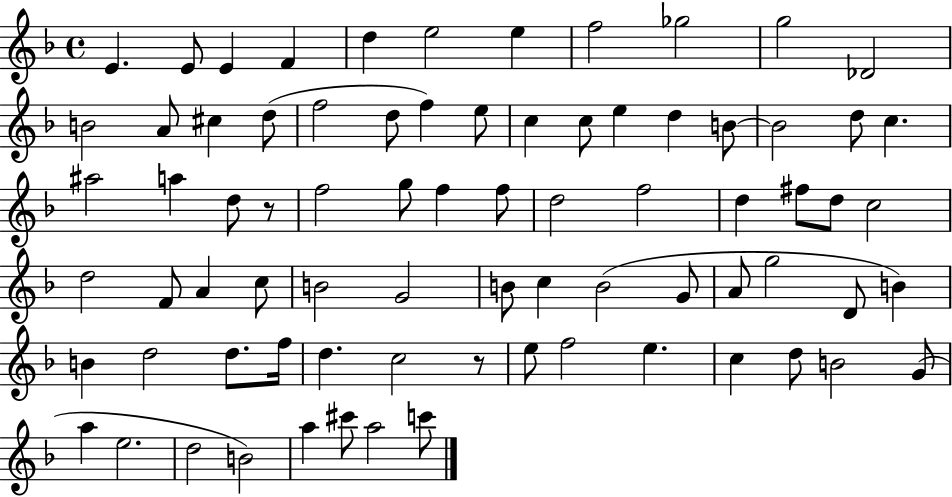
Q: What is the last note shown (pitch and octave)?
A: C6